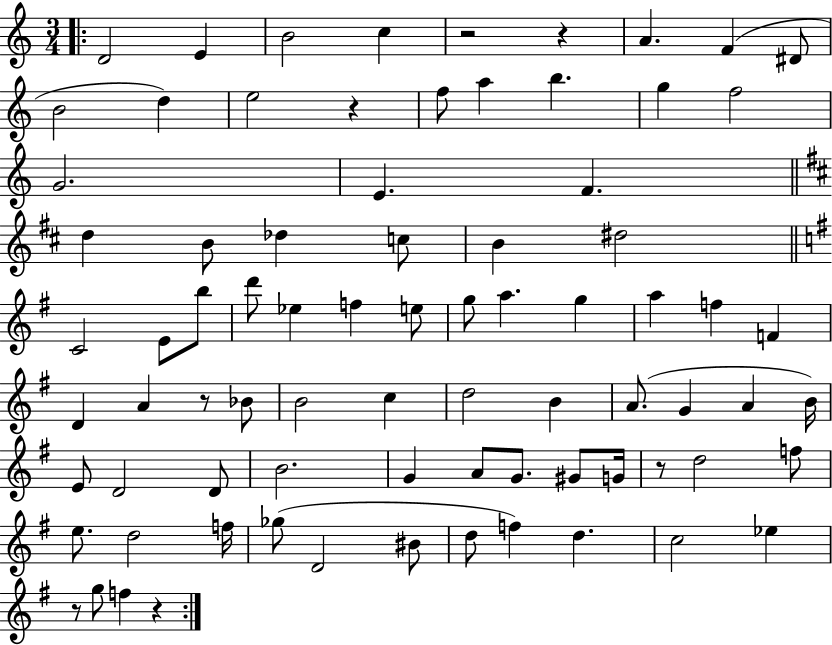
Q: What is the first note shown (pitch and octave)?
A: D4